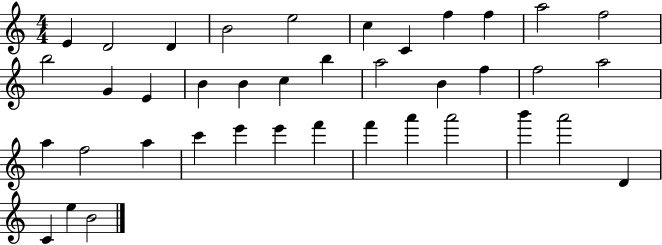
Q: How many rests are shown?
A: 0